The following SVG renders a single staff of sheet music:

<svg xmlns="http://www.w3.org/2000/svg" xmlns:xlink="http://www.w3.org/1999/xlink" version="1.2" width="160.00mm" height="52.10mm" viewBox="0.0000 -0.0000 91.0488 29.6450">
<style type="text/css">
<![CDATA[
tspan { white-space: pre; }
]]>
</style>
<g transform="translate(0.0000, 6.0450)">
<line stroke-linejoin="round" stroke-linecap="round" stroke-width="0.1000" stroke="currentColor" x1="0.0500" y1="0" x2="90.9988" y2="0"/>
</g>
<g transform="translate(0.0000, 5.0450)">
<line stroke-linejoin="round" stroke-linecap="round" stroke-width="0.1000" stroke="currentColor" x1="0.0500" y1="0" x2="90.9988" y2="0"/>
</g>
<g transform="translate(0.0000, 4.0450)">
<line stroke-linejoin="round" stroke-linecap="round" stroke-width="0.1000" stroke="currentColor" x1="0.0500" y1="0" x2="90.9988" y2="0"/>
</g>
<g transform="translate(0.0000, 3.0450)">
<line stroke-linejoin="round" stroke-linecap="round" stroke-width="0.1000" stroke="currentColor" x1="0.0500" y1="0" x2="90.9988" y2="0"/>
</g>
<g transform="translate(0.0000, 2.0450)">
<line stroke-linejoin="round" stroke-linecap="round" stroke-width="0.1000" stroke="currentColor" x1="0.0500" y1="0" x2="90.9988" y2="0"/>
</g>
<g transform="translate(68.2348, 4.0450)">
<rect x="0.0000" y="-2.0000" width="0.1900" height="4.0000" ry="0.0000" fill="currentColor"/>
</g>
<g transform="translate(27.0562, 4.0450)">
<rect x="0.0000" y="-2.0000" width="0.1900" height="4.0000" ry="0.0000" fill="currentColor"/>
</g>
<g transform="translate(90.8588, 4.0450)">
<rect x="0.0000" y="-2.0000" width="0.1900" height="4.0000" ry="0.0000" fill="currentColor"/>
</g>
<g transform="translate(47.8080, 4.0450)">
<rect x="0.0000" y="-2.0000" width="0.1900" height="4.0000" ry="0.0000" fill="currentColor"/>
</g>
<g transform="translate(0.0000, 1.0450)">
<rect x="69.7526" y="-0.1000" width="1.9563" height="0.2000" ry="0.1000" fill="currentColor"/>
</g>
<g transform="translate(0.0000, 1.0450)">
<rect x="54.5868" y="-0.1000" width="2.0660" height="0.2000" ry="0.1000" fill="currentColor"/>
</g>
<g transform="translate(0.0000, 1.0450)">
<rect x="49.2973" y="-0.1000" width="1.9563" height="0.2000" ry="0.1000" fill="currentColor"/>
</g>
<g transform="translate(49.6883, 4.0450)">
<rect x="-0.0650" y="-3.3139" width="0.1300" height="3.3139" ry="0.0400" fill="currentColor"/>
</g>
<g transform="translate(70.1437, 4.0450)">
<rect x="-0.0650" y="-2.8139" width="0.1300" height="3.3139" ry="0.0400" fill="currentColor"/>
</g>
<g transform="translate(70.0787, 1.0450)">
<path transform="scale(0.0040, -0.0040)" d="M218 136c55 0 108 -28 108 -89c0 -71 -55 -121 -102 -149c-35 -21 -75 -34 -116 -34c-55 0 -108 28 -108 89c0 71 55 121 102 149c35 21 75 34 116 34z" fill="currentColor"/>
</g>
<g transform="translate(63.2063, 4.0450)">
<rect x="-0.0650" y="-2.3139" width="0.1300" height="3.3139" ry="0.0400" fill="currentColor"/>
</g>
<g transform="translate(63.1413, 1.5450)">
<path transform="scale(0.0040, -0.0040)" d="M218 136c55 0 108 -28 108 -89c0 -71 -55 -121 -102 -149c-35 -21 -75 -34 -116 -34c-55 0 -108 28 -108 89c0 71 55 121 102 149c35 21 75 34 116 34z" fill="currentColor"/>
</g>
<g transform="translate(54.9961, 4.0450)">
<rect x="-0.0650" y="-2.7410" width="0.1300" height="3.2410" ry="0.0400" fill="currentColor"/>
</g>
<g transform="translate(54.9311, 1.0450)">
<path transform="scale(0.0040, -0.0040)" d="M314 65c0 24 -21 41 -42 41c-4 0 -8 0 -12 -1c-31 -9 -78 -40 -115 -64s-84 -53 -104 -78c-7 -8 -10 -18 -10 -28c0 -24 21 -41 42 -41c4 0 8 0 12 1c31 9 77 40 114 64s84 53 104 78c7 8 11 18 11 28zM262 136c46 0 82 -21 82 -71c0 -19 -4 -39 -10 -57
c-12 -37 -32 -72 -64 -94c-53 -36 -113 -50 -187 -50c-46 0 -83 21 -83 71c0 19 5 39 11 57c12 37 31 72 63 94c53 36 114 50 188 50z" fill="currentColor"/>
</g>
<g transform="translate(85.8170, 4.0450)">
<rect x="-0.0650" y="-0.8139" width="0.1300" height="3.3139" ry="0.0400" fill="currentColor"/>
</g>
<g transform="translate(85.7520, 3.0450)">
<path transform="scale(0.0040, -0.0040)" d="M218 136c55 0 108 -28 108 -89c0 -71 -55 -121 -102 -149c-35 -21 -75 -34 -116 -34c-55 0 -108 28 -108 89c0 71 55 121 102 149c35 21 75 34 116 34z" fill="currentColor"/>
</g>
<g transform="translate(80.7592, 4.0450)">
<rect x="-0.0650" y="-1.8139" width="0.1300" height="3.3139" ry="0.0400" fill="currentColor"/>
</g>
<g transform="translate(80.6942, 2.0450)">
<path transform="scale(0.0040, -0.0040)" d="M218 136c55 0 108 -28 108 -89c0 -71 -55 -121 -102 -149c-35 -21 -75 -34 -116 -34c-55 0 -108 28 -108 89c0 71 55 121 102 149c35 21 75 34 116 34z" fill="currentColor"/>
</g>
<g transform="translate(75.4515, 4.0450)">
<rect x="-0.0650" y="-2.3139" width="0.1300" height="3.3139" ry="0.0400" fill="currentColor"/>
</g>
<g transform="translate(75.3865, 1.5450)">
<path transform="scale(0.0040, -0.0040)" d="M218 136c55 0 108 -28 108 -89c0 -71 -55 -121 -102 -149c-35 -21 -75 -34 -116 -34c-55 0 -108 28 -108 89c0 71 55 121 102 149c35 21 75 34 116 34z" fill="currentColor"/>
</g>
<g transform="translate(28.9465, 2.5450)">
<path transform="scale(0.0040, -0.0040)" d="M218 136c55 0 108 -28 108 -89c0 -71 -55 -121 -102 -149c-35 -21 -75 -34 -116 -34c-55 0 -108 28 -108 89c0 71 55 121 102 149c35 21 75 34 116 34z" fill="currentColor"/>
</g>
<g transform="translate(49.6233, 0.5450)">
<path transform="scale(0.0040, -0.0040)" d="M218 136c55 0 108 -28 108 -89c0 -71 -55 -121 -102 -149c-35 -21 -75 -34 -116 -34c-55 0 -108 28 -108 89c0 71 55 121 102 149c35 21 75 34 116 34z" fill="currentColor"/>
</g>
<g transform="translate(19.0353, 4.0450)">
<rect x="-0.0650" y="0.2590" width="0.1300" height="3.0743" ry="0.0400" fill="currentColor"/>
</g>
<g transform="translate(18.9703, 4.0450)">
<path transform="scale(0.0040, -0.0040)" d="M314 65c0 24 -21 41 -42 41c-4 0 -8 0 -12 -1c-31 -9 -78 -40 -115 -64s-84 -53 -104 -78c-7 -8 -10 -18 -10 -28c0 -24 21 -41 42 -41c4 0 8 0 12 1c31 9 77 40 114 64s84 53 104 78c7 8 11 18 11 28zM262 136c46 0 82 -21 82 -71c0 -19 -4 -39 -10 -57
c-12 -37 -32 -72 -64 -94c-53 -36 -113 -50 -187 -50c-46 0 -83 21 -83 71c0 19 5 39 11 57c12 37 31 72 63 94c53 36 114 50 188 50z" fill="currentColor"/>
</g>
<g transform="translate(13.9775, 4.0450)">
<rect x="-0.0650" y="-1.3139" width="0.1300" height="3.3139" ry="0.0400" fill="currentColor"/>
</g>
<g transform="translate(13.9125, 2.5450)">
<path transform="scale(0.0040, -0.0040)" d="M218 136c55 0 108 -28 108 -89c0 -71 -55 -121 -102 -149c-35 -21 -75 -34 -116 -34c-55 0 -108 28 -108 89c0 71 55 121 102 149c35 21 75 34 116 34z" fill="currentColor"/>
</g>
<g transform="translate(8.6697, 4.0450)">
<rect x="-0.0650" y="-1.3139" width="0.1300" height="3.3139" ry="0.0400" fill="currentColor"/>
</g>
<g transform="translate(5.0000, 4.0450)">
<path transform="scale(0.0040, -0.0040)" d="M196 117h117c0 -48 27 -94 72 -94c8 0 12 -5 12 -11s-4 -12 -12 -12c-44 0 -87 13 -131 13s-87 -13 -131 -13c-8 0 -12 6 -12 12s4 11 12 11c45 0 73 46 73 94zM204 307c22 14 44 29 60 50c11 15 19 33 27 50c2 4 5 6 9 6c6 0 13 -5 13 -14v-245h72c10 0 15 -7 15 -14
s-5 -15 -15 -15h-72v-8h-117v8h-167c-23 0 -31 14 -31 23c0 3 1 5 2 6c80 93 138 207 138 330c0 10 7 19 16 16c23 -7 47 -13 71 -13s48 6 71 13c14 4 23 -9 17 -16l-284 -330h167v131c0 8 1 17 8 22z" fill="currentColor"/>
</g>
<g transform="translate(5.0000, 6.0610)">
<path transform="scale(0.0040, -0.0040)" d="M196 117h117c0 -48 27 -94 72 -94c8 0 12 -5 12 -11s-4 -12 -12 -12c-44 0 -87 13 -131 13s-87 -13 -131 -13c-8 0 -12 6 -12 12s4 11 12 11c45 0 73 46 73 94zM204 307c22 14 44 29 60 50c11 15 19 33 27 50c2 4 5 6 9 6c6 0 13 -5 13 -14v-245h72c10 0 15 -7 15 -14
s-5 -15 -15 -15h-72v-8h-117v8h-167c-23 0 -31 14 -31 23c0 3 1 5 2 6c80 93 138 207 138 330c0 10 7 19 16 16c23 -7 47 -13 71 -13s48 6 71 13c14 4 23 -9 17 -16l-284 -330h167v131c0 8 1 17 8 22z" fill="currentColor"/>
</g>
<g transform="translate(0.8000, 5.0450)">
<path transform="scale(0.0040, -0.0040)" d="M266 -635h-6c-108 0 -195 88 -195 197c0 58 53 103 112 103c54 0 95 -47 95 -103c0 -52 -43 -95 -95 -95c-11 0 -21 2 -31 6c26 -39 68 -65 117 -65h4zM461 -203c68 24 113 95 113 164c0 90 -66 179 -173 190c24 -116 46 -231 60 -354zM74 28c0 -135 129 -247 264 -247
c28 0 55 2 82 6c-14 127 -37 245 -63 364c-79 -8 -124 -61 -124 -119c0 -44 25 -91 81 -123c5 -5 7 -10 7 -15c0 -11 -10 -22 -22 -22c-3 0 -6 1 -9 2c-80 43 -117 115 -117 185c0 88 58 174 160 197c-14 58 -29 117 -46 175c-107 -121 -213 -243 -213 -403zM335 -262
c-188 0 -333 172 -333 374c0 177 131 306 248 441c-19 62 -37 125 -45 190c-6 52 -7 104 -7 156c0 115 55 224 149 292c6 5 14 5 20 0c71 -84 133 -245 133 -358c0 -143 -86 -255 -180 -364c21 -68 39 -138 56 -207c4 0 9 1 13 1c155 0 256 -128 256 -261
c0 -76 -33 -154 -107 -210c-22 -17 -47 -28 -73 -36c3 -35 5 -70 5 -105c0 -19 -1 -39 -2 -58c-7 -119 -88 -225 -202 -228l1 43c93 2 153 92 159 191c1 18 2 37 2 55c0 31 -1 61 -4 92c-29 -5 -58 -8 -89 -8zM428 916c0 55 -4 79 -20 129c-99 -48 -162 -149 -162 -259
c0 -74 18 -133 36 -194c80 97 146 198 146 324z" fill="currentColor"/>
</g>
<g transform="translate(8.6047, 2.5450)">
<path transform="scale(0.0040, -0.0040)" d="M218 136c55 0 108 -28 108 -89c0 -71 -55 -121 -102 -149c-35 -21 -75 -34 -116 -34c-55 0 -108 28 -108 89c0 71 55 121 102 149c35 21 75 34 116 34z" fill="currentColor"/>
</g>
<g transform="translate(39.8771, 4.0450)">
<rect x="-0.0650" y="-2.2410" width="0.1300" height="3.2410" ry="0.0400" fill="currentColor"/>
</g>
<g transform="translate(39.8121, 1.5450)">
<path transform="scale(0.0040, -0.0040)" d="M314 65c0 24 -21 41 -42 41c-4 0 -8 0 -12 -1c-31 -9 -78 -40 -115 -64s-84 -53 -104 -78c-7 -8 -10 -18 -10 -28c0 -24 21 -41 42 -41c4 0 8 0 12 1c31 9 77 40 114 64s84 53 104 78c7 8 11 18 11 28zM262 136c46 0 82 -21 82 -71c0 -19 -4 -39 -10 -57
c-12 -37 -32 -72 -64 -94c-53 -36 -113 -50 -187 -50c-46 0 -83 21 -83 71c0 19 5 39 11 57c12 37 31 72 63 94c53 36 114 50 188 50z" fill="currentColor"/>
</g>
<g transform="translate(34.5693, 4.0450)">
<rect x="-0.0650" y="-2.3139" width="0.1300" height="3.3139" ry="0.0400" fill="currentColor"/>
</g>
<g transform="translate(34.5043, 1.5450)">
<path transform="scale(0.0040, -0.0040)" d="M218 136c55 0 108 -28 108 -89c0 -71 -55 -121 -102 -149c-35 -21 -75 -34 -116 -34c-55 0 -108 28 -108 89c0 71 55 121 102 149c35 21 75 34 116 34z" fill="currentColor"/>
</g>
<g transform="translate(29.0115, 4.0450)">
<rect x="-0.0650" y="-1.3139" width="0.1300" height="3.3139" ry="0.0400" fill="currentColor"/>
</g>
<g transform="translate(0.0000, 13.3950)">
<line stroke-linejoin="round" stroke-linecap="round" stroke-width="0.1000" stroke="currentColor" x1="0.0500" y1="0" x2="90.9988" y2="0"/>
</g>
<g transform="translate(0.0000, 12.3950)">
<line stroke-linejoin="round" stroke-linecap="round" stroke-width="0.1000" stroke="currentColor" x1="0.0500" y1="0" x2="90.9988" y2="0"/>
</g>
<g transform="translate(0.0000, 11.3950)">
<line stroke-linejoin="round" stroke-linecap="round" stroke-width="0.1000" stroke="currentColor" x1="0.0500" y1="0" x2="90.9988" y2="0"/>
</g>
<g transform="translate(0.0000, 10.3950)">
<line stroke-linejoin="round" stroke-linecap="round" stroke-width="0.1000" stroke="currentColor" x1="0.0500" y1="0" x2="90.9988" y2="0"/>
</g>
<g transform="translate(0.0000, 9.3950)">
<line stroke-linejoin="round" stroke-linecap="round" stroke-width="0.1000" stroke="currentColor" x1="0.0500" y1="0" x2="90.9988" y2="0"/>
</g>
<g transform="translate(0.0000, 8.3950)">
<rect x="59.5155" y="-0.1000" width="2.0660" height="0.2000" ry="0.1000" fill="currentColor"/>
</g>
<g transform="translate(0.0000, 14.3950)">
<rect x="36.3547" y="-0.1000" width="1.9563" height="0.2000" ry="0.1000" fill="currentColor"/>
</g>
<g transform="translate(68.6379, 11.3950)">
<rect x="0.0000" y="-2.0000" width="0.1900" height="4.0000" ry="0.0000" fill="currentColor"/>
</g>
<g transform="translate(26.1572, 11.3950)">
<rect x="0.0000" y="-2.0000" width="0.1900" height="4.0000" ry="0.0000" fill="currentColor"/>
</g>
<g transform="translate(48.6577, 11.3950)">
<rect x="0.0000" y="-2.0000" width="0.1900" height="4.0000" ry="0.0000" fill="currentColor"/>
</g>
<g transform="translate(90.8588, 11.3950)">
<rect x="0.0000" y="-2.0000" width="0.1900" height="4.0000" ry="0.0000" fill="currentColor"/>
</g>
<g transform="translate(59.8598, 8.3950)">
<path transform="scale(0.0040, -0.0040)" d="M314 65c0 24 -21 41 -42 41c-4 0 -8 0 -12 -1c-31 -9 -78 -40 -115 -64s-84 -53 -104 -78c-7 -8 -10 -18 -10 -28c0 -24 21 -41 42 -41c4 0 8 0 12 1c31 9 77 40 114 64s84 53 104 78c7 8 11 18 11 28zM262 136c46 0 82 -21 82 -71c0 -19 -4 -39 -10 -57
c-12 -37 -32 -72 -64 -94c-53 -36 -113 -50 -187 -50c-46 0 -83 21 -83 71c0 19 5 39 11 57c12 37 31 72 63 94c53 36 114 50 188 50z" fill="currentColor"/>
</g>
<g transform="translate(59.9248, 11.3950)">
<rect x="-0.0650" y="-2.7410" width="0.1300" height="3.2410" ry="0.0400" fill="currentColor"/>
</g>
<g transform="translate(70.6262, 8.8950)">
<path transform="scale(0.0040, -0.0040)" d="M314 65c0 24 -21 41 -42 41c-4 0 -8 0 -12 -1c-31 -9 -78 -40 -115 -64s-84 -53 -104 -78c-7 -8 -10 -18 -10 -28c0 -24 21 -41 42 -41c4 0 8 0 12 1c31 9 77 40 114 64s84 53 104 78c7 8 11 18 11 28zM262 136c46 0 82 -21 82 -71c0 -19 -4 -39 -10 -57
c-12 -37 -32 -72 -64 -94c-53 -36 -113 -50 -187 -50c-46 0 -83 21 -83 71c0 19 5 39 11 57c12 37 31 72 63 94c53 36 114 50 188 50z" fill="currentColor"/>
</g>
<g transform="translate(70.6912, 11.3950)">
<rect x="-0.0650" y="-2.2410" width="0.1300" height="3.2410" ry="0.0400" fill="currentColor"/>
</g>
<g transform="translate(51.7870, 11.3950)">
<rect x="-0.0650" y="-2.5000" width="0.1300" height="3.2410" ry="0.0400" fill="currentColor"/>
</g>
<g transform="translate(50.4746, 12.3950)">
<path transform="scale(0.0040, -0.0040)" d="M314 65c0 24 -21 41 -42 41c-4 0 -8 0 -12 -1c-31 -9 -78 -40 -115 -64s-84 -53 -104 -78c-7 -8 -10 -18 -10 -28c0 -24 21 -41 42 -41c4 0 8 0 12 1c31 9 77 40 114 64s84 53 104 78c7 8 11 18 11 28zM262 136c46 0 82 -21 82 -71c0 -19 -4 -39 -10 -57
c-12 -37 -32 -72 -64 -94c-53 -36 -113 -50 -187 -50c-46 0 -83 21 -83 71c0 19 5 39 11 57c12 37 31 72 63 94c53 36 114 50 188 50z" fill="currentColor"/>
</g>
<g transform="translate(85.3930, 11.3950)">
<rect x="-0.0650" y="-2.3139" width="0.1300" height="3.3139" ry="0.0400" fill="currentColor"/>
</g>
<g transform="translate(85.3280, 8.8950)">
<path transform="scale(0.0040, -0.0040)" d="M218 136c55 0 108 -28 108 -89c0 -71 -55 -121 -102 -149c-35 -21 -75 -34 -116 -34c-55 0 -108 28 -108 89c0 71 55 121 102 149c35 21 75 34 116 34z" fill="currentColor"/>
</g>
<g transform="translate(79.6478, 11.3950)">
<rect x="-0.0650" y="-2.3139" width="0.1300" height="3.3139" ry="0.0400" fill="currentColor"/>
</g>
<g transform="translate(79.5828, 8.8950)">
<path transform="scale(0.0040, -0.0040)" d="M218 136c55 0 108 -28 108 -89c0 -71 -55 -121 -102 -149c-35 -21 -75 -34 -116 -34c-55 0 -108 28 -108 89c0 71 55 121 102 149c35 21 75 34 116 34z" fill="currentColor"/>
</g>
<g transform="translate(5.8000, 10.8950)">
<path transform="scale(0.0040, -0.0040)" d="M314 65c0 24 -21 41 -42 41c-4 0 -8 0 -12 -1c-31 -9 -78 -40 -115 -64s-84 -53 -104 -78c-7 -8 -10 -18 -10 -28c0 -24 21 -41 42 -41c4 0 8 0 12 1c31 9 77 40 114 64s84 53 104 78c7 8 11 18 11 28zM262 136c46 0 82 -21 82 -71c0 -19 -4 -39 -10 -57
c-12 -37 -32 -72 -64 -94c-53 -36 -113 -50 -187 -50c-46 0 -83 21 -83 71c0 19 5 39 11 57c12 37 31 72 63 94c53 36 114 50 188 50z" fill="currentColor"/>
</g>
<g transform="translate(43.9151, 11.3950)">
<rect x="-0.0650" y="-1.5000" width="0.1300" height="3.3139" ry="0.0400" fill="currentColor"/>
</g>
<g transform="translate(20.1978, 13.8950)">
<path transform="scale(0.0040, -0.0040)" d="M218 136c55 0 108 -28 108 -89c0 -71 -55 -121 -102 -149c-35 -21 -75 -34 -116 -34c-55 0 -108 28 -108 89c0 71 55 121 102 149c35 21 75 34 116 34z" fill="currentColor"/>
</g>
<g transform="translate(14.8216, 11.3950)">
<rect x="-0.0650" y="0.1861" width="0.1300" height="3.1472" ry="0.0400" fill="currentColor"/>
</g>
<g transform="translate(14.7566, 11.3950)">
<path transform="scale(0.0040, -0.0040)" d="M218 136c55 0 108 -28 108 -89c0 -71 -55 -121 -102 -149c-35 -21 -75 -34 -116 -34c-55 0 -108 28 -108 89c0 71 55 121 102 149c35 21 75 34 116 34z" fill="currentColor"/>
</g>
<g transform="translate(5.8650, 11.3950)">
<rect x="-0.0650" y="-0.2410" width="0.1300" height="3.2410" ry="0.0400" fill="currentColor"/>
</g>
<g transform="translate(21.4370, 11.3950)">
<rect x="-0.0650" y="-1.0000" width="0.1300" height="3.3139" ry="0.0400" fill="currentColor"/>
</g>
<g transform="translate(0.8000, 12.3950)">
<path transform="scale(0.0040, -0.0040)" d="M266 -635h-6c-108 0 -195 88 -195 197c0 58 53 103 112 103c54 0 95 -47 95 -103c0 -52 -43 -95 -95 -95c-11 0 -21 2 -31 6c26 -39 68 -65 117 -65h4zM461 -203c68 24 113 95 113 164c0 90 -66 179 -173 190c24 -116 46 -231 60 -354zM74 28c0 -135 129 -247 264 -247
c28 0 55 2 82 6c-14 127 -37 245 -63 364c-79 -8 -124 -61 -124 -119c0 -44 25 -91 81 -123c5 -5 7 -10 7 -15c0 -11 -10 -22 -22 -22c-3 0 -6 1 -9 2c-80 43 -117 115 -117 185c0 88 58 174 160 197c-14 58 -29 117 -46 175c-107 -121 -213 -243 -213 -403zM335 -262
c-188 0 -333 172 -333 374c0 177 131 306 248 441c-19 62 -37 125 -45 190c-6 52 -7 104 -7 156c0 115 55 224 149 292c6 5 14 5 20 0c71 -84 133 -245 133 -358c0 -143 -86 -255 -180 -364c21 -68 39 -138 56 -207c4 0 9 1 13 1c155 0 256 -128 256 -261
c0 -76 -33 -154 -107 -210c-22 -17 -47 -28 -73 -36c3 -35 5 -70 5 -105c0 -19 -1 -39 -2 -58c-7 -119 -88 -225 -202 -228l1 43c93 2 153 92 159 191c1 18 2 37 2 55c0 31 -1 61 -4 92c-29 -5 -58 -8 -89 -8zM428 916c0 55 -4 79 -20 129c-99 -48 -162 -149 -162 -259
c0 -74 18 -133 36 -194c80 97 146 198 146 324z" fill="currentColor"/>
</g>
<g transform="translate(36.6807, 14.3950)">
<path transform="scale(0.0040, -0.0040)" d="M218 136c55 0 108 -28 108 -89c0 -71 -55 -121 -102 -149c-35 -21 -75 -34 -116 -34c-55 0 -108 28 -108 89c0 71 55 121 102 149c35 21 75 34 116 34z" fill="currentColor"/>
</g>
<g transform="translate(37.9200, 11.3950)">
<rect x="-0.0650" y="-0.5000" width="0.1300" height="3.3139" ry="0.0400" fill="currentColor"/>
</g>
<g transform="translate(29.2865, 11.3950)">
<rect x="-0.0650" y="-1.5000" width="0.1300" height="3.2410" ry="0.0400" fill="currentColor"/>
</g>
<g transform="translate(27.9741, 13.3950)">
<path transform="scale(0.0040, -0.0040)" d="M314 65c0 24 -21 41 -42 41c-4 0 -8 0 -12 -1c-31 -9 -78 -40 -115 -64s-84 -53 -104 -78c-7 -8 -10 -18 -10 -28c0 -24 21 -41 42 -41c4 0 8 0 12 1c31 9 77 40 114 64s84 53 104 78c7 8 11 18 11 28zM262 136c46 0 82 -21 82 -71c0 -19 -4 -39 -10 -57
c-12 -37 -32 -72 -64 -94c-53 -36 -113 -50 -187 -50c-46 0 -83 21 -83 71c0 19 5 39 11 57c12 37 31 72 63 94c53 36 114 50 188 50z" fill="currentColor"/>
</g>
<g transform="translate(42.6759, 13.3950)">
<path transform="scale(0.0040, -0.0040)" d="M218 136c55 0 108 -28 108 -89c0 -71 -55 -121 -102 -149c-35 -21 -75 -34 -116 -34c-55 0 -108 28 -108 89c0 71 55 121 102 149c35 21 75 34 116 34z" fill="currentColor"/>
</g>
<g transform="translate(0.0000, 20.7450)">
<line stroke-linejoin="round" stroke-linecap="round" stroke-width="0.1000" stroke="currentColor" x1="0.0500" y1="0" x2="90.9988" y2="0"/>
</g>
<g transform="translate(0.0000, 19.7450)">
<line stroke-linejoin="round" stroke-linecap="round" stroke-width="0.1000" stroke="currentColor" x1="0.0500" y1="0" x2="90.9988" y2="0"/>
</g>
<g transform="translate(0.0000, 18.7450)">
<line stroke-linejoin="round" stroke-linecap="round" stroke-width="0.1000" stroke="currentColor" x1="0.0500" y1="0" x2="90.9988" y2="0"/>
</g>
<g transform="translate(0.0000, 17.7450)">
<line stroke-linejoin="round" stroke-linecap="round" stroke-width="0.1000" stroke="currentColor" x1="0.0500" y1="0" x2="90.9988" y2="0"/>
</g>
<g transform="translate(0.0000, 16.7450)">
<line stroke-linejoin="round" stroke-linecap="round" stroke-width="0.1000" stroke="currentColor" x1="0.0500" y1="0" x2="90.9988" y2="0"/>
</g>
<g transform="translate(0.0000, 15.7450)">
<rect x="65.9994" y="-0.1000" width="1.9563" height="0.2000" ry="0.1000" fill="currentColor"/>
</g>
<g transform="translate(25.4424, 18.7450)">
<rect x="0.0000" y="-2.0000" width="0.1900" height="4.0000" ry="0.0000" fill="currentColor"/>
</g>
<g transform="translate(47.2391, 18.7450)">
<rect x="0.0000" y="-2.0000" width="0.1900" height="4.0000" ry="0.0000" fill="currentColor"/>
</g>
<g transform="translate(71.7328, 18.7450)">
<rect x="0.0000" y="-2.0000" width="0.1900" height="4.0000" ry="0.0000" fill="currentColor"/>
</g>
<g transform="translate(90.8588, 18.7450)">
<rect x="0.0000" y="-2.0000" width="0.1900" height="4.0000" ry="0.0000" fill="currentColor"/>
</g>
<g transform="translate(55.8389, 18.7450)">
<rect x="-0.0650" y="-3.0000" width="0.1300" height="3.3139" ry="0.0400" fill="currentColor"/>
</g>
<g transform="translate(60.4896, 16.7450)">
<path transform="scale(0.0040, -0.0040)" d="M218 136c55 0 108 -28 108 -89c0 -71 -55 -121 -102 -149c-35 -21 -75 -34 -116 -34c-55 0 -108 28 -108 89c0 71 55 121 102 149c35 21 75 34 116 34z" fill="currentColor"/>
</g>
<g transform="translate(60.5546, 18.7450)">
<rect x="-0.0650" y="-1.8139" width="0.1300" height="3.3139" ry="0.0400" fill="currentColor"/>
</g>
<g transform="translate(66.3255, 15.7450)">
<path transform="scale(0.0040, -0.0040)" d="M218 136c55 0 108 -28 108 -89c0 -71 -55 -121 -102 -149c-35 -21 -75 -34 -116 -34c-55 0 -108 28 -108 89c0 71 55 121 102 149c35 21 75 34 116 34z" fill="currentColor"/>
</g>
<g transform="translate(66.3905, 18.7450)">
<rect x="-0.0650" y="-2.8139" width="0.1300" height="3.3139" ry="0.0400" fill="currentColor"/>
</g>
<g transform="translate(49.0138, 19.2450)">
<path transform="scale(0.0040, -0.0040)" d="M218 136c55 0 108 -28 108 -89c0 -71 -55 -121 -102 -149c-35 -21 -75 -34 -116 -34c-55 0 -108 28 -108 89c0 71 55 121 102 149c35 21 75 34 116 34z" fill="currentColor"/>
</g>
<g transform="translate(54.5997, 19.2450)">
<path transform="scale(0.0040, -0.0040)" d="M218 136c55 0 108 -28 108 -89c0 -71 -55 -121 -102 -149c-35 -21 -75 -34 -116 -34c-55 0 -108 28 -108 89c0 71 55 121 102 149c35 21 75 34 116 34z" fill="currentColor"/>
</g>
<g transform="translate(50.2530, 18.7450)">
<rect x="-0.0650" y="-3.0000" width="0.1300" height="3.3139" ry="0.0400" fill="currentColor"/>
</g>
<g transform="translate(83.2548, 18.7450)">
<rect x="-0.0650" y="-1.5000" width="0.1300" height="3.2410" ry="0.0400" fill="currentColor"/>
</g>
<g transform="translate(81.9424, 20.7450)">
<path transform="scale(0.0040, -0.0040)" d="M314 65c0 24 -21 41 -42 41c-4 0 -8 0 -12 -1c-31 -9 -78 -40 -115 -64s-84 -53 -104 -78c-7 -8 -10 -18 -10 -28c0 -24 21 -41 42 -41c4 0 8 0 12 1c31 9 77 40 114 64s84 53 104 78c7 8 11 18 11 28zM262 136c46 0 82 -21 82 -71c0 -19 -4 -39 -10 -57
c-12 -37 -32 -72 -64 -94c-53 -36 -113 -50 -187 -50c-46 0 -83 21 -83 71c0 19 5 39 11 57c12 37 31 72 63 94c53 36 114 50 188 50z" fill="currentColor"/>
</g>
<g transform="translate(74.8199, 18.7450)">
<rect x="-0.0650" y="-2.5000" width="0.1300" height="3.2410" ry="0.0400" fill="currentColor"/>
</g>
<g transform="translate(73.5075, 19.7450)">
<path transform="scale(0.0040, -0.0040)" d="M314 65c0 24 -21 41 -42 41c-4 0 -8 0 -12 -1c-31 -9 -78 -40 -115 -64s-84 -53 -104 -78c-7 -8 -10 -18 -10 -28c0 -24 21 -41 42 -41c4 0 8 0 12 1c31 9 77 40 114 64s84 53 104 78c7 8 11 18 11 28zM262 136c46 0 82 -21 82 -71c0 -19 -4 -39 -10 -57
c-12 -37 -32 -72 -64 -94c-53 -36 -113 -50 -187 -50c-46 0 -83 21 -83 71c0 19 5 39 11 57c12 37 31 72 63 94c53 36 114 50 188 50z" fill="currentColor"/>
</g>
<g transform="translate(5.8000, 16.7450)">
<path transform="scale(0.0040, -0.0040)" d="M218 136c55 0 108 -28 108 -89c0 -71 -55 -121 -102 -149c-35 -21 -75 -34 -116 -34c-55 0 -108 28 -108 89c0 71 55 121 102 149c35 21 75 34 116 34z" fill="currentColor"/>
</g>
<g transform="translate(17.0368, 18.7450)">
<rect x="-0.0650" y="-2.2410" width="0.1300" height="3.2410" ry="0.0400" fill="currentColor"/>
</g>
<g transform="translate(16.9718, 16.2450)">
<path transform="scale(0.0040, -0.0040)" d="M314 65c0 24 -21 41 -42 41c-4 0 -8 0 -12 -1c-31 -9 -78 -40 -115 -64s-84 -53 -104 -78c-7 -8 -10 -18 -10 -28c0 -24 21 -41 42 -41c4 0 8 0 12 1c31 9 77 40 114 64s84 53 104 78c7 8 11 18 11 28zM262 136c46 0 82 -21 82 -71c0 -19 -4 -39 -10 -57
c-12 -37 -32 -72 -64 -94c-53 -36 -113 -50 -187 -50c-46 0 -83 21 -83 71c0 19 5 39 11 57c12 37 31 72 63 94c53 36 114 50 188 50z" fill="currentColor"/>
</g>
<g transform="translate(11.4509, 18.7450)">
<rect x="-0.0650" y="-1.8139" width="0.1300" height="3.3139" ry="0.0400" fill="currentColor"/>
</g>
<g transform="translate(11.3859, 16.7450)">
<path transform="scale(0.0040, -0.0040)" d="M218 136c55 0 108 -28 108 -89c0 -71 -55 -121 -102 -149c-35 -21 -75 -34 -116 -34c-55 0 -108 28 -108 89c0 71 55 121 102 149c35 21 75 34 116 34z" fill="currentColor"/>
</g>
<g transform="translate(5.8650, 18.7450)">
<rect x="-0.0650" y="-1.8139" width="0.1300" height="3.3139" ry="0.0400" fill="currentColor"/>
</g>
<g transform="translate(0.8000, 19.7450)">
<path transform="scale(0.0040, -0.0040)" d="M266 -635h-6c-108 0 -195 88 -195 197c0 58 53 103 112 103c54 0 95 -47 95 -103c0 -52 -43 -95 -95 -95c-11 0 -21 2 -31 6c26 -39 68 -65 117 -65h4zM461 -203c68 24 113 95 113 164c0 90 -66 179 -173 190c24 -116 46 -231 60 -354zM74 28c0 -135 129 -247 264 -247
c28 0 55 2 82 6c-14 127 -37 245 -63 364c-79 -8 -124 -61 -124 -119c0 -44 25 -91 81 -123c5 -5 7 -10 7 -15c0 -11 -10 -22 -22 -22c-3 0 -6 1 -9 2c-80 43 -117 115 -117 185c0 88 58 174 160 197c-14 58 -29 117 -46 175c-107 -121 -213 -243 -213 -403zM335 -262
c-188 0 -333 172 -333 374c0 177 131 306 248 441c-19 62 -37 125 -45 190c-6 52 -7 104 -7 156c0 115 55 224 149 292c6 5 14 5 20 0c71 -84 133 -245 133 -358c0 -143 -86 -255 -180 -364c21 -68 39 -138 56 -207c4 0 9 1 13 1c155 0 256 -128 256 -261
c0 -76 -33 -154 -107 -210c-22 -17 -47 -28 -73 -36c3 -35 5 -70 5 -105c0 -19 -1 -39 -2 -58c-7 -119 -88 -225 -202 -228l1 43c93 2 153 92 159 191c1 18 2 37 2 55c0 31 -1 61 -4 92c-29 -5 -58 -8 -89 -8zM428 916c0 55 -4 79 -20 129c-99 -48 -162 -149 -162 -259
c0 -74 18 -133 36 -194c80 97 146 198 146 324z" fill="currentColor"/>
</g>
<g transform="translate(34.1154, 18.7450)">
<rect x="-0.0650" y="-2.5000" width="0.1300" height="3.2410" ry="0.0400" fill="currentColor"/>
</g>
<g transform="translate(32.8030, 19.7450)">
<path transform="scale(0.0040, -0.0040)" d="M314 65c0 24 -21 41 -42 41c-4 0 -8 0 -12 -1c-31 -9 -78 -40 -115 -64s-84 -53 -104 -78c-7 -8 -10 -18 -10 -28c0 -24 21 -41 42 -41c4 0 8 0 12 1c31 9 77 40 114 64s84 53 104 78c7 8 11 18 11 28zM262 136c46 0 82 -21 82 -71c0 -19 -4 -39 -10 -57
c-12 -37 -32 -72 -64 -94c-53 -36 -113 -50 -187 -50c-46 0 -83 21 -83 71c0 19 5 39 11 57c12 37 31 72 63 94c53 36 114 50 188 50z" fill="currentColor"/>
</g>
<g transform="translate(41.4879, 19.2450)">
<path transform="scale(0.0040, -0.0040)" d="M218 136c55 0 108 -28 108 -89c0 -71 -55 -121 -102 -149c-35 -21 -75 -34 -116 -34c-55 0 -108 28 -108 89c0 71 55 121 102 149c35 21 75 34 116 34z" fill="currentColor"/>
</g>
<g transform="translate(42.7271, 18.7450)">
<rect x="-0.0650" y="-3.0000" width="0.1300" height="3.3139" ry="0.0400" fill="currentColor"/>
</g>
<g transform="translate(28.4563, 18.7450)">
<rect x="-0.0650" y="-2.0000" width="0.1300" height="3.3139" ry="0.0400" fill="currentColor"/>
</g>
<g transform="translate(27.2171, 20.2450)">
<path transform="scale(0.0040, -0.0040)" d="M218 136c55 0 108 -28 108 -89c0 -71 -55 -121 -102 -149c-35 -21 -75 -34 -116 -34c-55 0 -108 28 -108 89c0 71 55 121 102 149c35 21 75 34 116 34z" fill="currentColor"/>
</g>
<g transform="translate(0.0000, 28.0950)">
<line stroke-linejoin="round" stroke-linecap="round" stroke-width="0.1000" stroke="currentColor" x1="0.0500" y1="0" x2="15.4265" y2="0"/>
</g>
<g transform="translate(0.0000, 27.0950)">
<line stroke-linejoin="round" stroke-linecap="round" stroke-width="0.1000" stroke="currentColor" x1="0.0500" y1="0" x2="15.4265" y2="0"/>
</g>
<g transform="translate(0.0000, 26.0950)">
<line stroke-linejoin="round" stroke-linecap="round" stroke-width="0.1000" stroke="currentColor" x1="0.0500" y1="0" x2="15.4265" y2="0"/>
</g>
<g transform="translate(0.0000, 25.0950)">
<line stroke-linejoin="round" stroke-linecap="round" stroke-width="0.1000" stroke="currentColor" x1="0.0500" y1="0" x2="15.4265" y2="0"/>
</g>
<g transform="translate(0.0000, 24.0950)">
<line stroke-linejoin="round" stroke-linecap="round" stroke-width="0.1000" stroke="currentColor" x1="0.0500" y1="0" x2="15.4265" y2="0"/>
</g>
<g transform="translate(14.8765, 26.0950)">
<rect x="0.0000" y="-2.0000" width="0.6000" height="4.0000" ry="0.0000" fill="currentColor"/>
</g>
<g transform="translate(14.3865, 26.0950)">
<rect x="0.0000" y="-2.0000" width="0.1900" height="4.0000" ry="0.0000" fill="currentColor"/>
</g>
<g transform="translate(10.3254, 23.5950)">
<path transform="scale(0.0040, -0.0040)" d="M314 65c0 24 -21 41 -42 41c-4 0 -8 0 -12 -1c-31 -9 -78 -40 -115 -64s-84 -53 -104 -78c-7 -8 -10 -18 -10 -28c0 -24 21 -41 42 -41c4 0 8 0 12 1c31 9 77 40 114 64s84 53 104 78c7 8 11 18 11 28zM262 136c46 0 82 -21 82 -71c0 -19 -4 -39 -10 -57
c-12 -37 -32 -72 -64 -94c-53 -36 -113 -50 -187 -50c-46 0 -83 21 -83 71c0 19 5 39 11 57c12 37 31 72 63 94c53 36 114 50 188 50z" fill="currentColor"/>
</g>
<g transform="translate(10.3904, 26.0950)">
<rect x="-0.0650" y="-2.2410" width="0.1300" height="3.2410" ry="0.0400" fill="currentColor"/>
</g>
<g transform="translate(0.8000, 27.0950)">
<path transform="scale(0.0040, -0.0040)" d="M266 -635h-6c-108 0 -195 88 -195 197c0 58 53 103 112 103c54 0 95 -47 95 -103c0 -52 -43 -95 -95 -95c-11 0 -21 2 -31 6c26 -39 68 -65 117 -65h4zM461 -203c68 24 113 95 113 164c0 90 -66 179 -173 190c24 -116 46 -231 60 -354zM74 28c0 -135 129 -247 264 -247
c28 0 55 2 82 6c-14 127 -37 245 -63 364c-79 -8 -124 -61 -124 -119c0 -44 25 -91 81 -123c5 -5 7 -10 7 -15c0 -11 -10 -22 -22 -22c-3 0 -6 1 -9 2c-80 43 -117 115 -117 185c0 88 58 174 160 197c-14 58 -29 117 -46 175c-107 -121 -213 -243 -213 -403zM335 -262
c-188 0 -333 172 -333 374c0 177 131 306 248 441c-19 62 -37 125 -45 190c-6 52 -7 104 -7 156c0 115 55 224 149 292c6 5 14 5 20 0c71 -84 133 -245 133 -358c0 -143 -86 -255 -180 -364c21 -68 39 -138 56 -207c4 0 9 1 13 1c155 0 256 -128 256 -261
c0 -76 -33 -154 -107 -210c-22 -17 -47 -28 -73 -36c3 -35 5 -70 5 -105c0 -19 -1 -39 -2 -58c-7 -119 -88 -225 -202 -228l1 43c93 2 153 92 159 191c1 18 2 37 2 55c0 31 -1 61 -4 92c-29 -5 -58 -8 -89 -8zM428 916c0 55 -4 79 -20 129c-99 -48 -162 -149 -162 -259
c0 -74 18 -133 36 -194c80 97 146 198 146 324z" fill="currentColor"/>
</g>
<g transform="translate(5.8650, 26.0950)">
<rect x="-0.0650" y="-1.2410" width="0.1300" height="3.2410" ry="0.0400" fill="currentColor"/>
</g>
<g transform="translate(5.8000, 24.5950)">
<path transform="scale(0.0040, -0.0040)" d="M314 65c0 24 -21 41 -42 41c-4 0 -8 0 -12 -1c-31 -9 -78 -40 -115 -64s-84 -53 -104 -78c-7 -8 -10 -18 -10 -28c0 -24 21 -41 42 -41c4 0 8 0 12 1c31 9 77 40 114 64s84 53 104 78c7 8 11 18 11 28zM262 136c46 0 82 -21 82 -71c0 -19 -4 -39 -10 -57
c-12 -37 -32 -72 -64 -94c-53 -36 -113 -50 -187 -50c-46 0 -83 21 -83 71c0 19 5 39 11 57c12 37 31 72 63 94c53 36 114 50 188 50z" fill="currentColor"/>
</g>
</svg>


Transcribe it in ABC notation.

X:1
T:
M:4/4
L:1/8
K:C
e2 e2 B4 | e2 g2 g4 | b2 a4 g2 | a2 g2 f2 d2 |
c4 B2 D2 | E4 C2 E2 | G4 a4 | g4 g2 g2 |
f2 f2 g4 | F2 G4 A2 | A2 A2 f2 a2 | G4 E4 |
e4 g4 |]